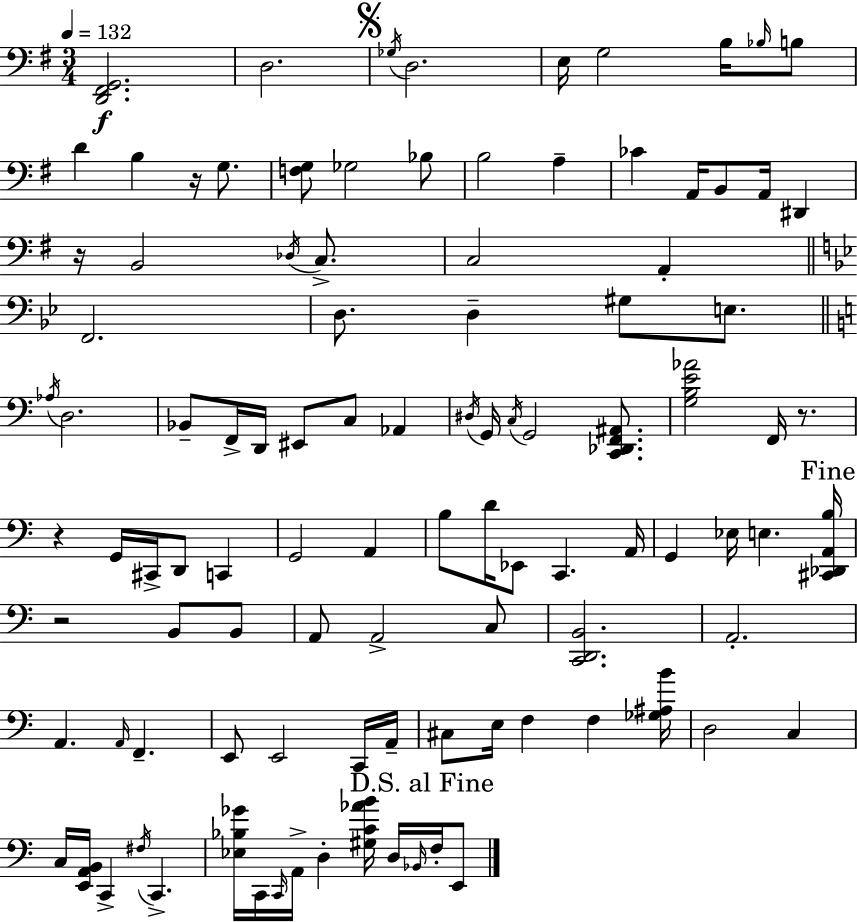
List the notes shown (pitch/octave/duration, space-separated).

[D2,F#2,G2]/h. D3/h. {Gb3/s} D3/h. E3/s G3/h B3/s {Bb3/s} B3/e D4/q B3/q R/s G3/e. [F3,G3]/e Gb3/h Bb3/e B3/h A3/q Cb4/q A2/s B2/e A2/s D#2/q R/s B2/h {Db3/s} C3/e. C3/h A2/q F2/h. D3/e. D3/q G#3/e E3/e. {Ab3/s} D3/h. Bb2/e F2/s D2/s E#2/e C3/e Ab2/q {D#3/s} G2/s {C3/s} G2/h [C2,Db2,F2,A#2]/e. [G3,B3,E4,Ab4]/h F2/s R/e. R/q G2/s C#2/s D2/e C2/q G2/h A2/q B3/e D4/s Eb2/e C2/q. A2/s G2/q Eb3/s E3/q. [C#2,Db2,A2,B3]/s R/h B2/e B2/e A2/e A2/h C3/e [C2,D2,B2]/h. A2/h. A2/q. {A2/s} F2/q. E2/e E2/h C2/s A2/s C#3/e E3/s F3/q F3/q [Gb3,A#3,B4]/s D3/h C3/q C3/s [E2,A2,B2]/s C2/q {F#3/s} C2/q. [Eb3,Bb3,Gb4]/s C2/s {C2/s} A2/s D3/q [G#3,C4,Ab4,B4]/s D3/s {Bb2/s} F3/s E2/e